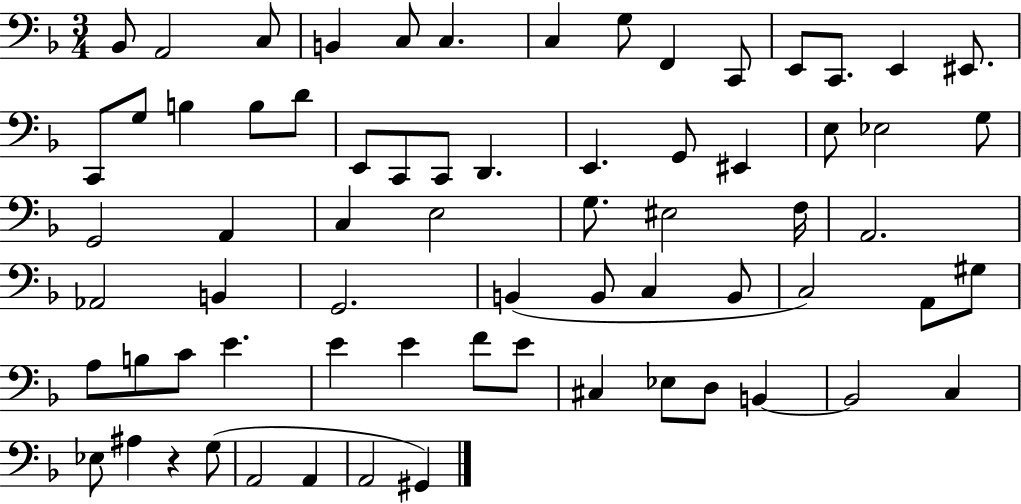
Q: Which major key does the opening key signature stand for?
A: F major